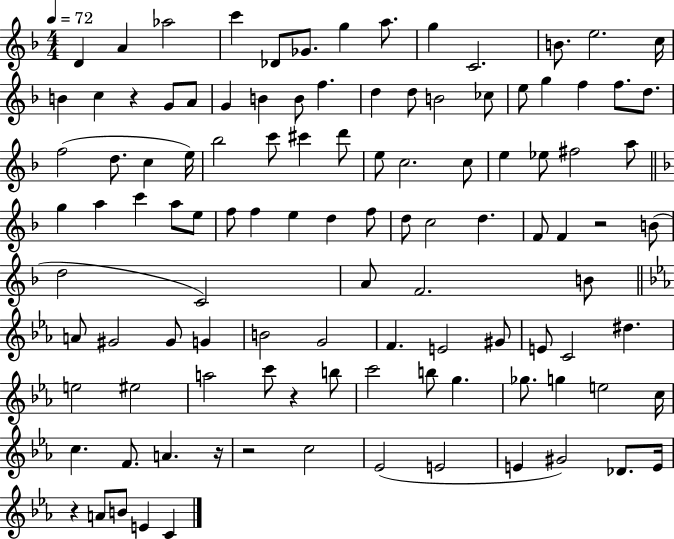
X:1
T:
M:4/4
L:1/8
Q:1/4=72
K:F
D2 A2 _a4 | c'2 _D _G3/2 =g2 a3/2 | g2 C6 | =B3/2 e6 c/2 |
=B2 c2 z2 G A | G2 =B2 =B f3 | d2 d =B4 _c | e g2 f2 f3/2 d3/2 |
(f4 d3/2 c2 e/2) | b4 c' ^c'2 d' | e c6 c | e2 _e ^f4 a ||
K:F
g2 a2 c'2 a e | f f2 e2 d2 f | d c4 d3 | F F2 z4 (=B |
d4 C4) | A F6 =B ||
K:Eb
=A ^G4 ^G =G2 | =B4 G4 | F3 =E4 ^G | =E C4 ^d3 |
=e4 ^e4 | =a4 c' z2 =b | c'4 =b g3 | _g3/2 =g2 =e4 c/2 |
c3 F3/2 =A3 z/2 | z4 c4 | (E4 =E4 | =E2 ^G4) _D3/2 =E/2 |
z2 =A =B =E2 C2 |]